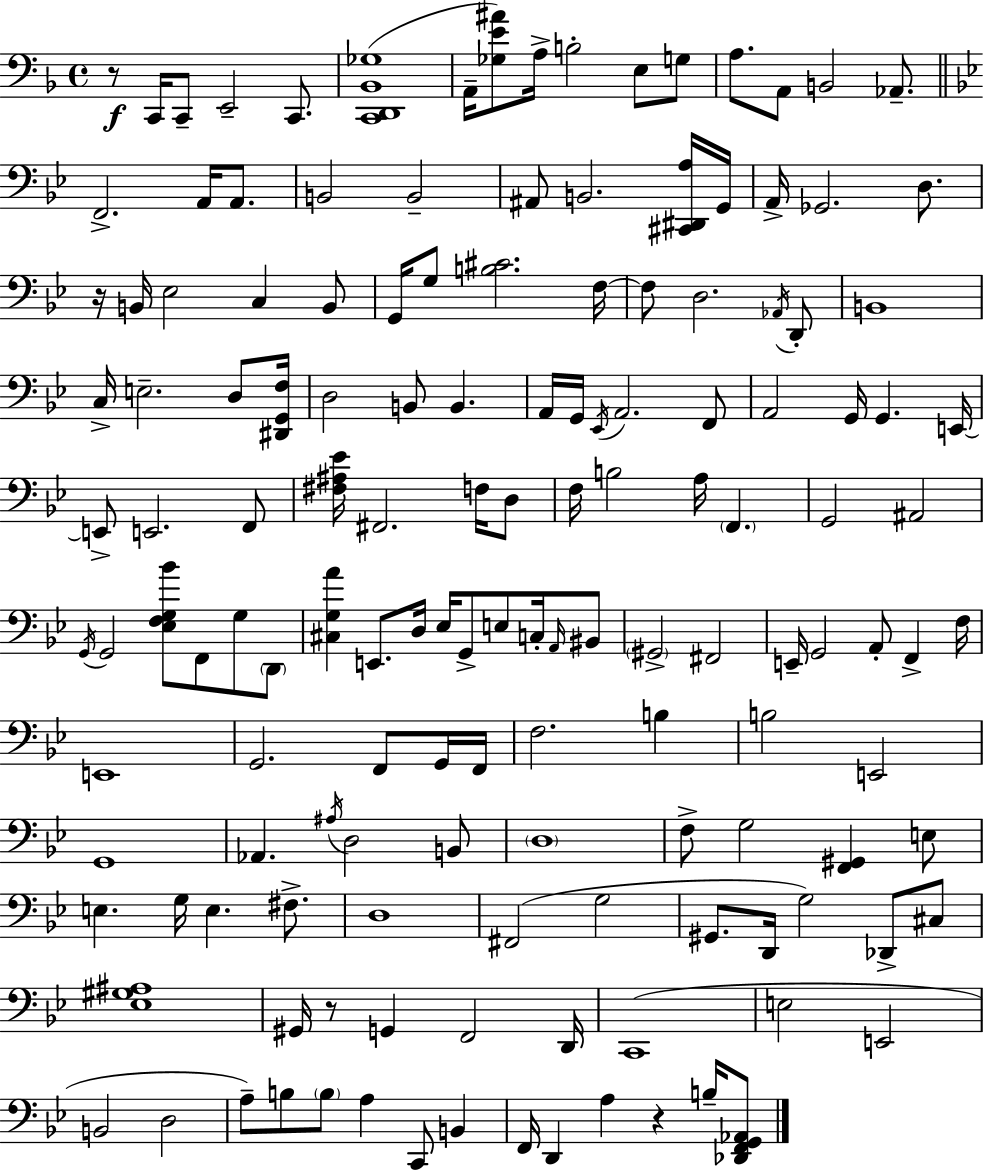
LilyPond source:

{
  \clef bass
  \time 4/4
  \defaultTimeSignature
  \key d \minor
  r8\f c,16 c,8-- e,2-- c,8. | <c, d, bes, ges>1( | a,16-- <ges e' ais'>8) a16-> b2-. e8 g8 | a8. a,8 b,2 aes,8.-- | \break \bar "||" \break \key bes \major f,2.-> a,16 a,8. | b,2 b,2-- | ais,8 b,2. <cis, dis, a>16 g,16 | a,16-> ges,2. d8. | \break r16 b,16 ees2 c4 b,8 | g,16 g8 <b cis'>2. f16~ | f8 d2. \acciaccatura { aes,16 } d,8-. | b,1 | \break c16-> e2.-- d8 <dis, g, f>16 | d2 b,8 b,4. | a,16 g,16 \acciaccatura { ees,16 } a,2. f,8 | a,2 g,16 g,4. e,16~ | \break e,8-> e,2. f,8 | <fis ais ees'>16 fis,2. f16 d8 | f16 b2 a16 \parenthesize f,4. | g,2 ais,2 | \break \acciaccatura { g,16 } g,2 <ees f g bes'>8 f,8 g8 \parenthesize d,8 | <cis g a'>4 e,8. d16 ees16 g,8-> e8 c16-. \grace { a,16 } bis,8 | \parenthesize gis,2-> fis,2 | e,16-- g,2 a,8-. f,4-> f16 | \break e,1 | g,2. f,8 g,16 f,16 | f2. b4 | b2 e,2 | \break g,1 | aes,4. \acciaccatura { ais16 } d2 b,8 | \parenthesize d1 | f8-> g2 <f, gis,>4 e8 | \break e4. g16 e4. fis8.-> | d1 | fis,2( g2 | gis,8. d,16 g2) des,8-> cis8 | \break <ees gis ais>1 | gis,16 r8 g,4 f,2 d,16 | c,1( | e2 e,2 | \break b,2 d2 | a8--) b8 \parenthesize b8 a4 c,8 b,4 | f,16 d,4 a4 r4 b16-- <des, f, g, aes,>8 | \bar "|."
}